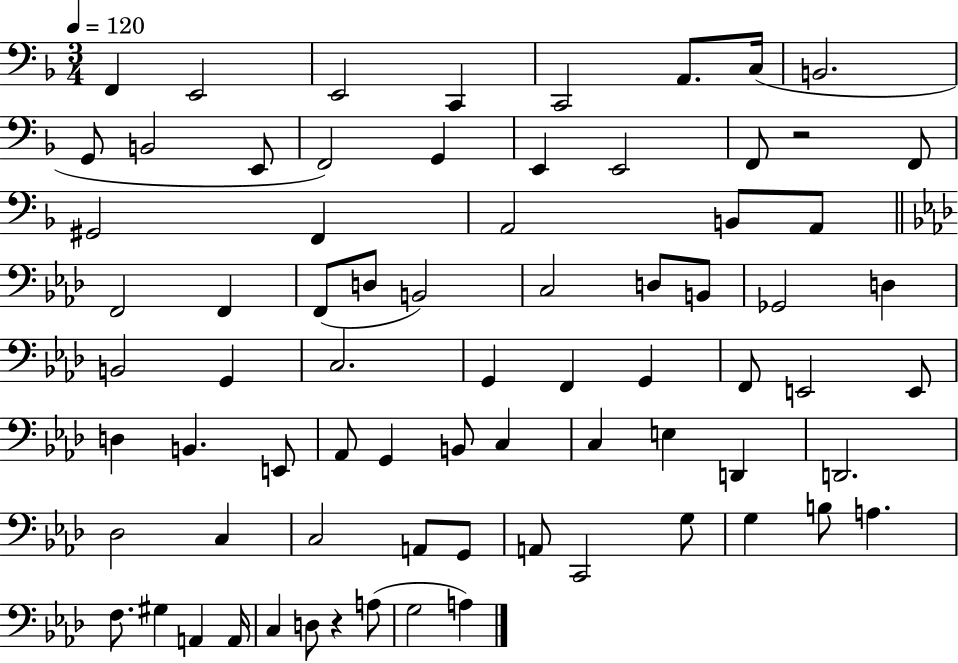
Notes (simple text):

F2/q E2/h E2/h C2/q C2/h A2/e. C3/s B2/h. G2/e B2/h E2/e F2/h G2/q E2/q E2/h F2/e R/h F2/e G#2/h F2/q A2/h B2/e A2/e F2/h F2/q F2/e D3/e B2/h C3/h D3/e B2/e Gb2/h D3/q B2/h G2/q C3/h. G2/q F2/q G2/q F2/e E2/h E2/e D3/q B2/q. E2/e Ab2/e G2/q B2/e C3/q C3/q E3/q D2/q D2/h. Db3/h C3/q C3/h A2/e G2/e A2/e C2/h G3/e G3/q B3/e A3/q. F3/e. G#3/q A2/q A2/s C3/q D3/e R/q A3/e G3/h A3/q